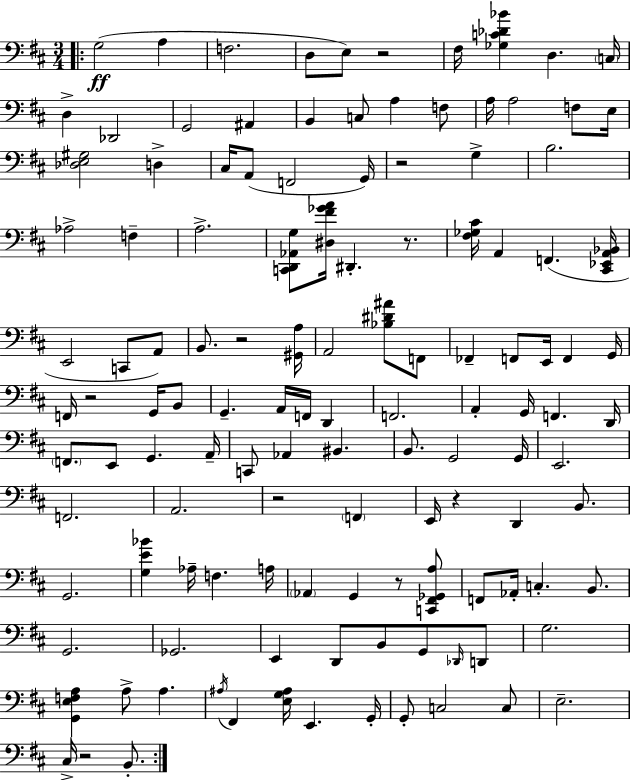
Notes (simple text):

G3/h A3/q F3/h. D3/e E3/e R/h F#3/s [Gb3,C4,Db4,Bb4]/q D3/q. C3/s D3/q Db2/h G2/h A#2/q B2/q C3/e A3/q F3/e A3/s A3/h F3/e E3/s [Db3,E3,G#3]/h D3/q C#3/s A2/e F2/h G2/s R/h G3/q B3/h. Ab3/h F3/q A3/h. [C2,D2,Ab2,G3]/e [D#3,F#4,Gb4,A4]/s D#2/q. R/e. [F#3,Gb3,C#4]/s A2/q F2/q. [C#2,Eb2,A2,Bb2]/s E2/h C2/e A2/e B2/e. R/h [G#2,A3]/s A2/h [Bb3,D#4,A#4]/e F2/e Fb2/q F2/e E2/s F2/q G2/s F2/s R/h G2/s B2/e G2/q. A2/s F2/s D2/q F2/h. A2/q G2/s F2/q. D2/s F2/e. E2/e G2/q. A2/s C2/e Ab2/q B#2/q. B2/e. G2/h G2/s E2/h. F2/h. A2/h. R/h F2/q E2/s R/q D2/q B2/e. G2/h. [G3,E4,Bb4]/q Ab3/s F3/q. A3/s Ab2/q G2/q R/e [C2,F#2,Gb2,A3]/e F2/e Ab2/s C3/q. B2/e. G2/h. Gb2/h. E2/q D2/e B2/e G2/e {Db2/s} D2/e G3/h. [G2,E3,F3,A3]/q A3/e A3/q. {A#3/s} F#2/q [E3,G3,A#3]/s E2/q. G2/s G2/e C3/h C3/e E3/h. C#3/s R/h B2/e.